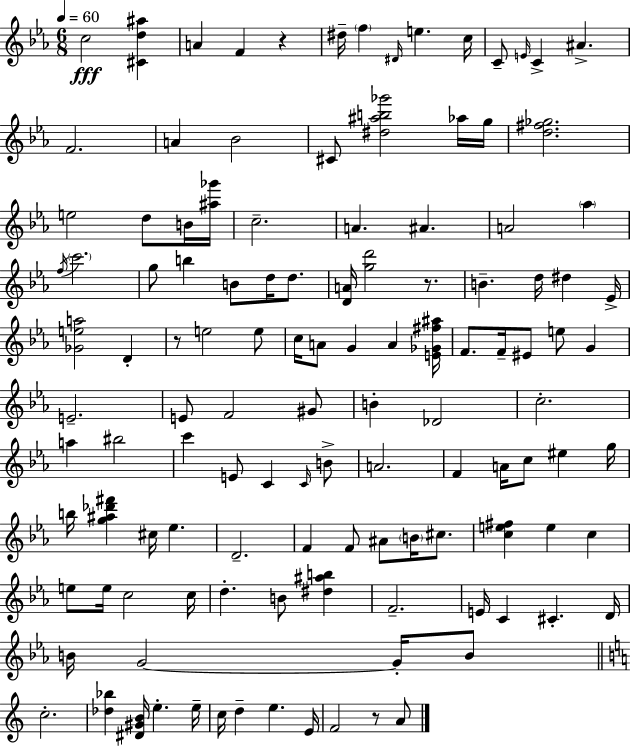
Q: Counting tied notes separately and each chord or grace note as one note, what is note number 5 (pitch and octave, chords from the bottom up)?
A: D#5